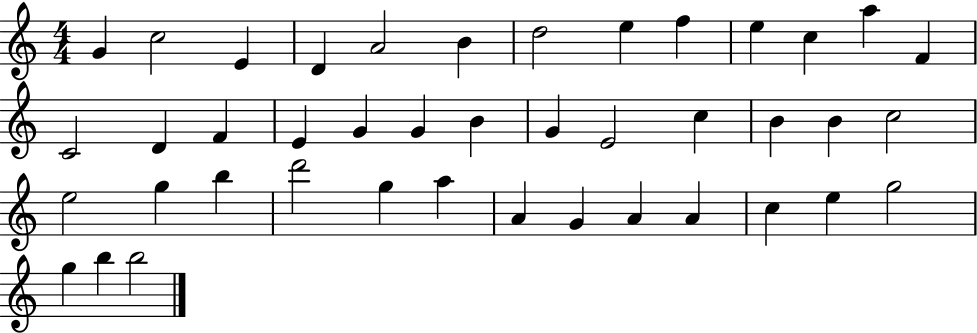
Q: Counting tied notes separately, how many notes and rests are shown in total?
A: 42